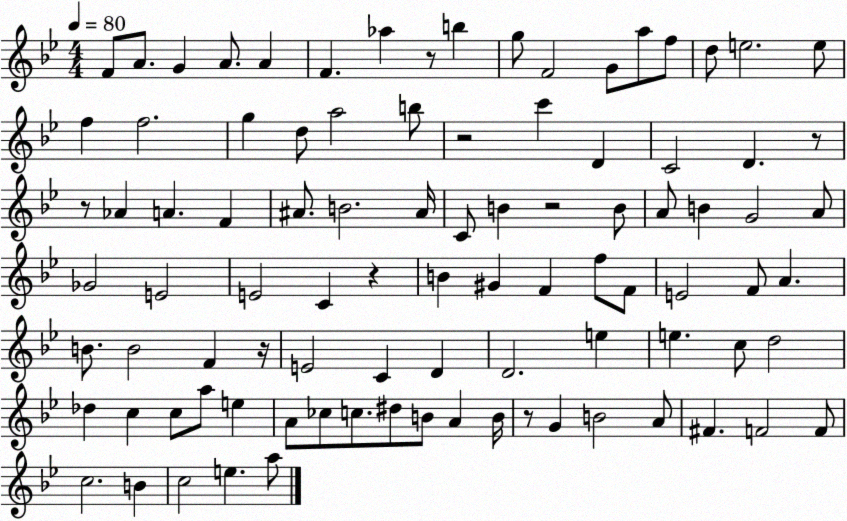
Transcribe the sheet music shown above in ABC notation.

X:1
T:
M:4/4
L:1/8
Q:1/4=80
K:Bb
F A3/2 G2 A3/2 A2 | F3 _a2 z =b2 | g F4 G a f | d =e6 =e |
f2 f6 | g2 d a4 =b | z4 c'2 D2 | C4 D3 z |
z _A2 =A3 F2 | ^A3/2 =B6 ^A/2 | C =B2 z4 =B | A =B2 G4 A |
_G4 =E4 | =E4 C2 z2 | =B2 ^G2 F2 f F | =E4 F A3 |
=B3/2 =B4 F2 z/2 | =E4 C2 D2 | D6 =e2 | =e3 c d4 |
_d2 c2 c a =e2 | A _c =c3/2 ^d =B A2 =B/2 | z G2 =B4 A | ^F3 =F4 =F |
c6 =B2 | c4 =e3 a |]